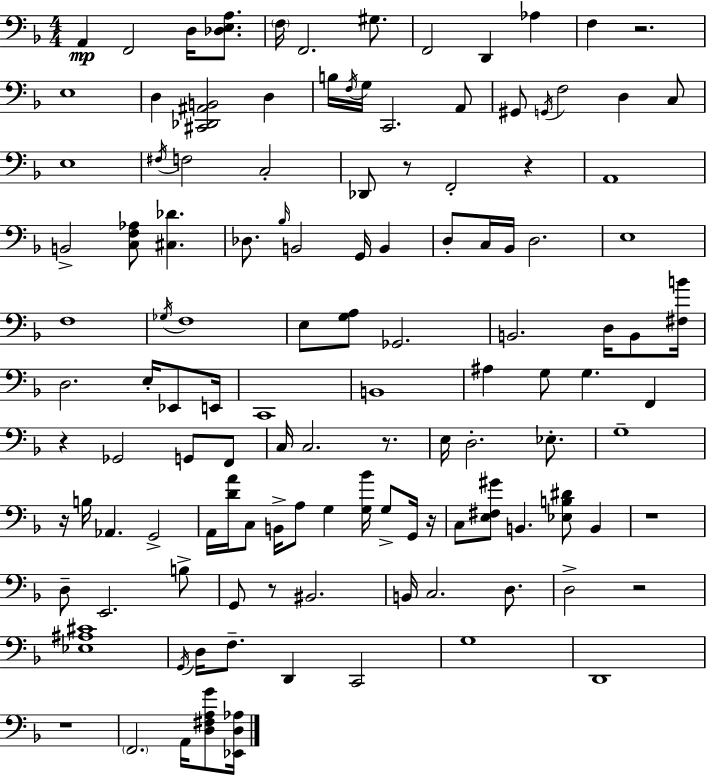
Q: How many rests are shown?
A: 11